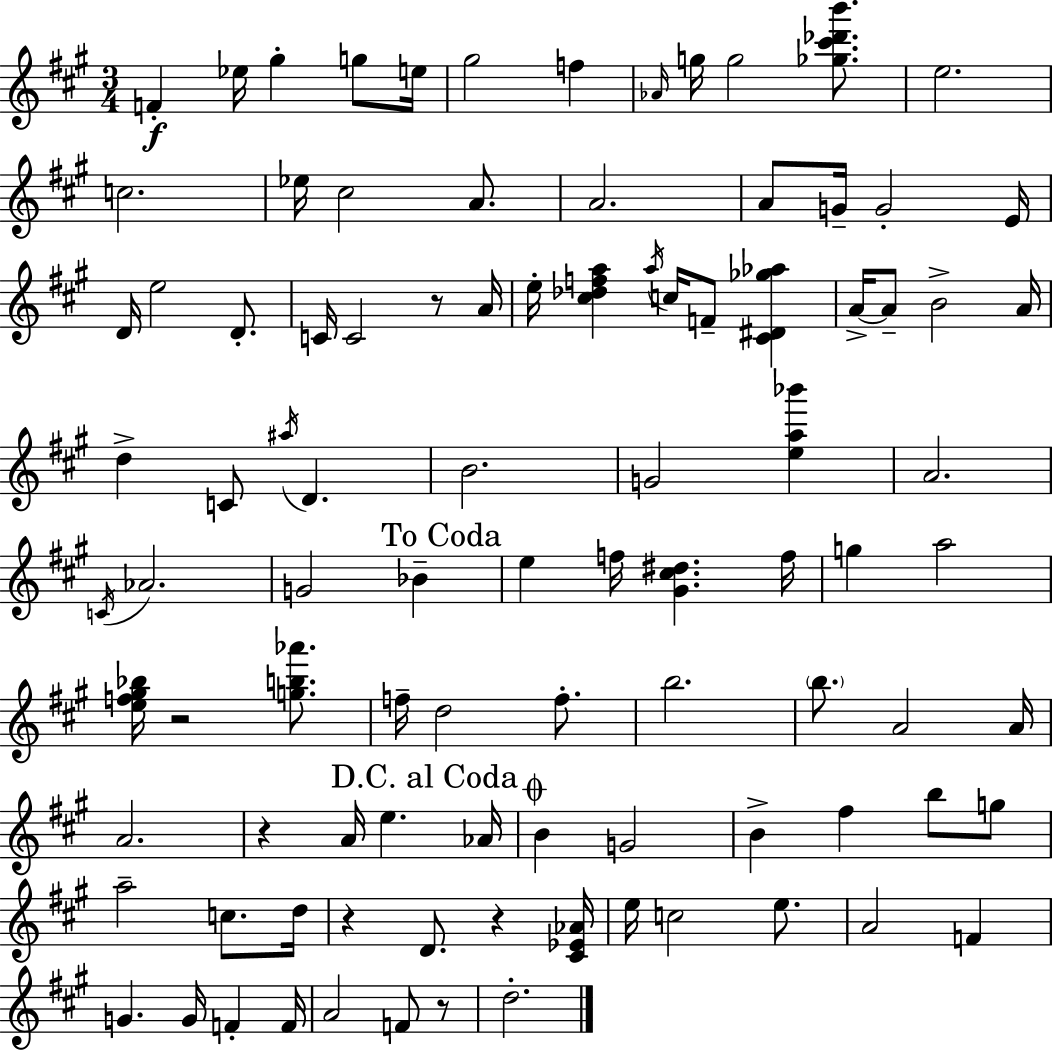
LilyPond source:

{
  \clef treble
  \numericTimeSignature
  \time 3/4
  \key a \major
  f'4-.\f ees''16 gis''4-. g''8 e''16 | gis''2 f''4 | \grace { aes'16 } g''16 g''2 <ges'' cis''' des''' b'''>8. | e''2. | \break c''2. | ees''16 cis''2 a'8. | a'2. | a'8 g'16-- g'2-. e'16 | \break d'16 e''2 d'8.-. | c'16 c'2 r8 a'16 | e''16-. <cis'' des'' f'' a''>4 \acciaccatura { a''16 } c''16 f'8-- <cis' dis' ges'' aes''>4 | a'16->~ a'8-- b'2-> a'16 | \break d''4-> c'8 \acciaccatura { ais''16 } d'4. | b'2. | g'2 <e'' a'' bes'''>4 | a'2. | \break \acciaccatura { c'16 } aes'2. | g'2 bes'4-- | \once \override Score.RehearsalMark.break-visibility = #begin-of-line-invisible \once \override Score.RehearsalMark.self-alignment-X = #RIGHT \mark "To Coda" e''4 f''16 <gis' cis'' dis''>4. f''16 | g''4 a''2 | \break <e'' f'' gis'' bes''>16 r2 <g'' b'' aes'''>8. | f''16-- d''2 f''8.-. | b''2. | \parenthesize b''8. a'2 a'16 | \break a'2. | r4 a'16 e''4. aes'16 | \once \override Score.RehearsalMark.break-visibility = #begin-of-line-invisible \once \override Score.RehearsalMark.self-alignment-X = #RIGHT \mark "D.C. al Coda" <>^\markup { \musicglyph "scripts.coda" } b'4 g'2 | b'4-> fis''4 b''8 g''8 | \break a''2-- c''8. d''16 | r4 d'8. r4 <cis' ees' aes'>16 | e''16 c''2 e''8. | a'2 f'4 | \break g'4. g'16 f'4-. f'16 | a'2 f'8 r8 | d''2.-. | \bar "|."
}